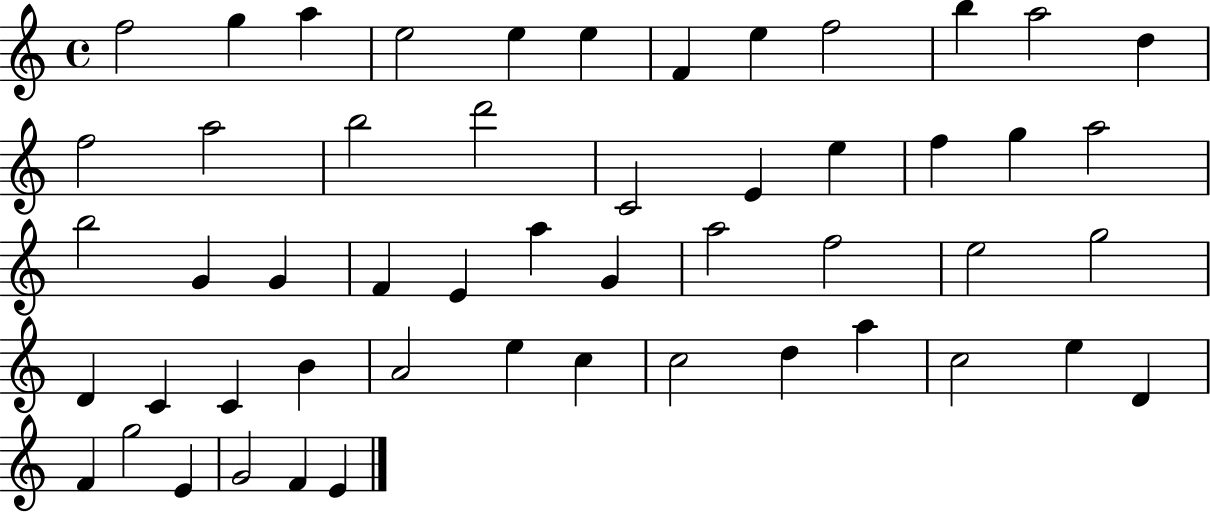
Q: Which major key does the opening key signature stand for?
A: C major